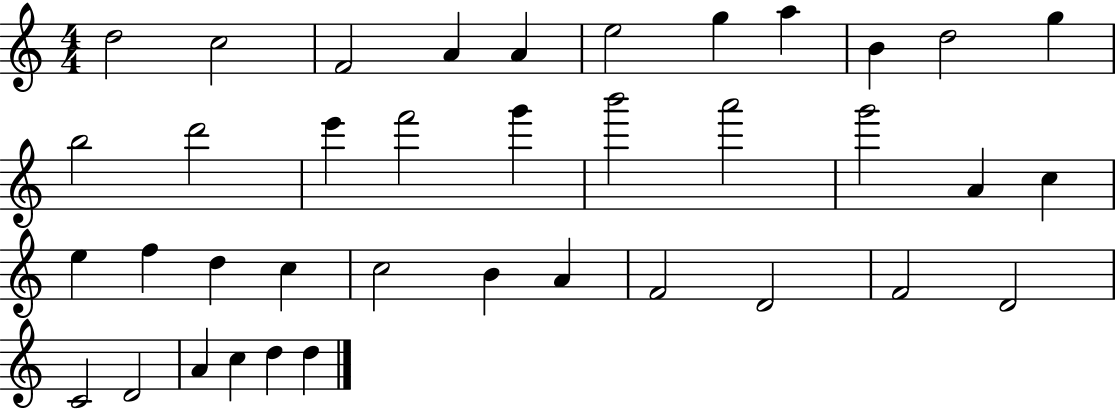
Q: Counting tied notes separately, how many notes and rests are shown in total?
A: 38